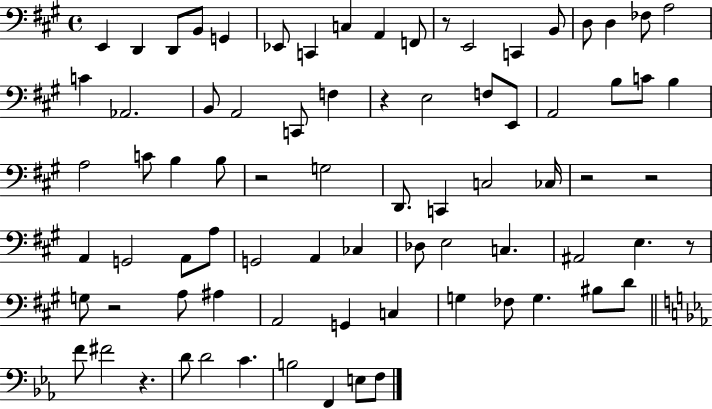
{
  \clef bass
  \time 4/4
  \defaultTimeSignature
  \key a \major
  e,4 d,4 d,8 b,8 g,4 | ees,8 c,4 c4 a,4 f,8 | r8 e,2 c,4 b,8 | d8 d4 fes8 a2 | \break c'4 aes,2. | b,8 a,2 c,8 f4 | r4 e2 f8 e,8 | a,2 b8 c'8 b4 | \break a2 c'8 b4 b8 | r2 g2 | d,8. c,4 c2 ces16 | r2 r2 | \break a,4 g,2 a,8 a8 | g,2 a,4 ces4 | des8 e2 c4. | ais,2 e4. r8 | \break g8 r2 a8 ais4 | a,2 g,4 c4 | g4 fes8 g4. bis8 d'8 | \bar "||" \break \key ees \major f'8 fis'2 r4. | d'8 d'2 c'4. | b2 f,4 e8 f8 | \bar "|."
}